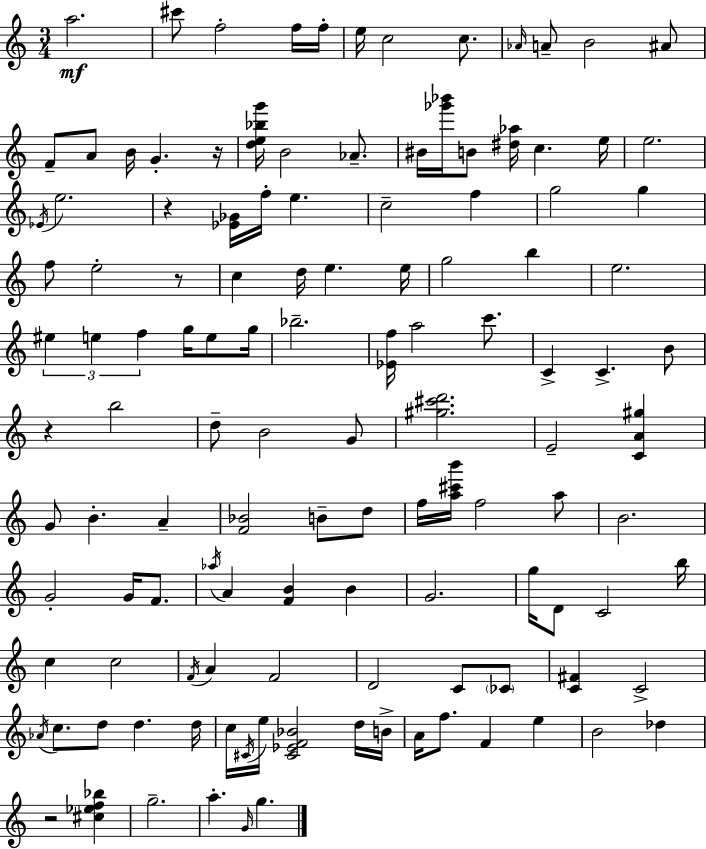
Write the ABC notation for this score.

X:1
T:
M:3/4
L:1/8
K:Am
!mf!a6 | ^c' .f4 f/2 .f/2 | e/2 c4 c3/2 | {_A/2} !tenuto!=A B4 ^A |
!tenuto!F A B/2 .G3 z/2 | [de_bg']/2 =B4 !tenuto!_A3/2 | ^B/2 [_g'_b']/2 =B [^d_a]/2 c3 e/2 | e6 |
{/_E/2} =e6 | z2 [_E_G]/2 .f/2 =e3 | !tenuto!c4 f2 | g4 g2 |
f .e4 z | c2 d/2 e3 e/2 | g4 b2 | e6 |
(3^e2 =e2 f2 g/2 =e g/2 | !tenuto!_b6 | [_Ef]/2 a4 c'3/2 | !accent!C2 !accent!C3 B |
z2 b4 | !tenuto!d B4 G | [^g^c'd']6 | !tenuto!E4 [CA^g]2 |
G .B3 !tenuto!A2 | [F_B]4 !tenuto!=B d | f/2 [a^c'b']/2 f4 a | B6 |
.G4 G/2 F3/2 | {/_a/2} =A2 [FB]2 B2 | G6 | g/2 D C4 b/2 |
c2 c4 | {/F/2} A2 F4 | D4 C _C | [C^F]2 !accent!C4 |
{/_A/2} c3/2 d d3 d/2 | c/2 {/^C/2} e/2 [^C_EF_B]4 d/2 !accent!=B/2 | A/2 f3/2 F2 e2 | B4 _d2 |
z4 [^c_ef_b]2 | !tenuto!g6 | .a3 {G/2} g3 |]